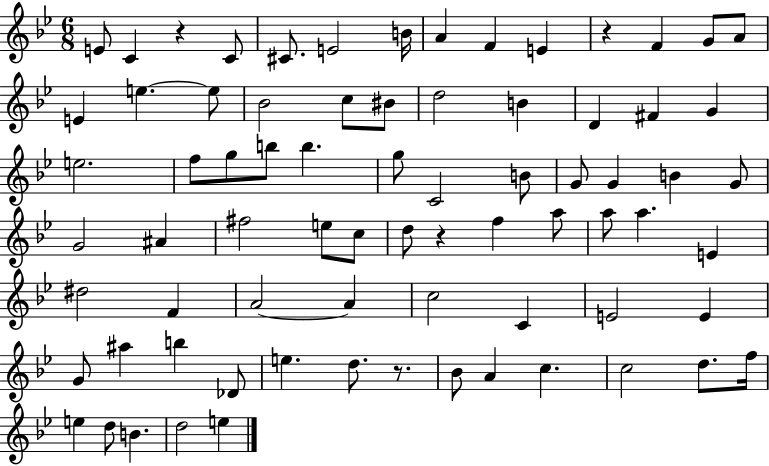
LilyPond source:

{
  \clef treble
  \numericTimeSignature
  \time 6/8
  \key bes \major
  e'8 c'4 r4 c'8 | cis'8. e'2 b'16 | a'4 f'4 e'4 | r4 f'4 g'8 a'8 | \break e'4 e''4.~ e''8 | bes'2 c''8 bis'8 | d''2 b'4 | d'4 fis'4 g'4 | \break e''2. | f''8 g''8 b''8 b''4. | g''8 c'2 b'8 | g'8 g'4 b'4 g'8 | \break g'2 ais'4 | fis''2 e''8 c''8 | d''8 r4 f''4 a''8 | a''8 a''4. e'4 | \break dis''2 f'4 | a'2~ a'4 | c''2 c'4 | e'2 e'4 | \break g'8 ais''4 b''4 des'8 | e''4. d''8. r8. | bes'8 a'4 c''4. | c''2 d''8. f''16 | \break e''4 d''8 b'4. | d''2 e''4 | \bar "|."
}